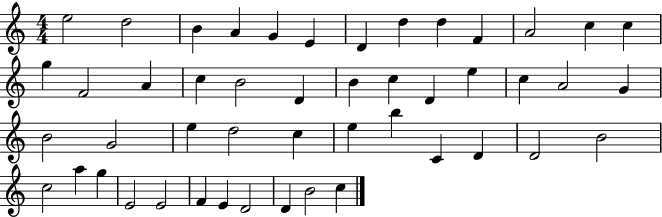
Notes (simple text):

E5/h D5/h B4/q A4/q G4/q E4/q D4/q D5/q D5/q F4/q A4/h C5/q C5/q G5/q F4/h A4/q C5/q B4/h D4/q B4/q C5/q D4/q E5/q C5/q A4/h G4/q B4/h G4/h E5/q D5/h C5/q E5/q B5/q C4/q D4/q D4/h B4/h C5/h A5/q G5/q E4/h E4/h F4/q E4/q D4/h D4/q B4/h C5/q